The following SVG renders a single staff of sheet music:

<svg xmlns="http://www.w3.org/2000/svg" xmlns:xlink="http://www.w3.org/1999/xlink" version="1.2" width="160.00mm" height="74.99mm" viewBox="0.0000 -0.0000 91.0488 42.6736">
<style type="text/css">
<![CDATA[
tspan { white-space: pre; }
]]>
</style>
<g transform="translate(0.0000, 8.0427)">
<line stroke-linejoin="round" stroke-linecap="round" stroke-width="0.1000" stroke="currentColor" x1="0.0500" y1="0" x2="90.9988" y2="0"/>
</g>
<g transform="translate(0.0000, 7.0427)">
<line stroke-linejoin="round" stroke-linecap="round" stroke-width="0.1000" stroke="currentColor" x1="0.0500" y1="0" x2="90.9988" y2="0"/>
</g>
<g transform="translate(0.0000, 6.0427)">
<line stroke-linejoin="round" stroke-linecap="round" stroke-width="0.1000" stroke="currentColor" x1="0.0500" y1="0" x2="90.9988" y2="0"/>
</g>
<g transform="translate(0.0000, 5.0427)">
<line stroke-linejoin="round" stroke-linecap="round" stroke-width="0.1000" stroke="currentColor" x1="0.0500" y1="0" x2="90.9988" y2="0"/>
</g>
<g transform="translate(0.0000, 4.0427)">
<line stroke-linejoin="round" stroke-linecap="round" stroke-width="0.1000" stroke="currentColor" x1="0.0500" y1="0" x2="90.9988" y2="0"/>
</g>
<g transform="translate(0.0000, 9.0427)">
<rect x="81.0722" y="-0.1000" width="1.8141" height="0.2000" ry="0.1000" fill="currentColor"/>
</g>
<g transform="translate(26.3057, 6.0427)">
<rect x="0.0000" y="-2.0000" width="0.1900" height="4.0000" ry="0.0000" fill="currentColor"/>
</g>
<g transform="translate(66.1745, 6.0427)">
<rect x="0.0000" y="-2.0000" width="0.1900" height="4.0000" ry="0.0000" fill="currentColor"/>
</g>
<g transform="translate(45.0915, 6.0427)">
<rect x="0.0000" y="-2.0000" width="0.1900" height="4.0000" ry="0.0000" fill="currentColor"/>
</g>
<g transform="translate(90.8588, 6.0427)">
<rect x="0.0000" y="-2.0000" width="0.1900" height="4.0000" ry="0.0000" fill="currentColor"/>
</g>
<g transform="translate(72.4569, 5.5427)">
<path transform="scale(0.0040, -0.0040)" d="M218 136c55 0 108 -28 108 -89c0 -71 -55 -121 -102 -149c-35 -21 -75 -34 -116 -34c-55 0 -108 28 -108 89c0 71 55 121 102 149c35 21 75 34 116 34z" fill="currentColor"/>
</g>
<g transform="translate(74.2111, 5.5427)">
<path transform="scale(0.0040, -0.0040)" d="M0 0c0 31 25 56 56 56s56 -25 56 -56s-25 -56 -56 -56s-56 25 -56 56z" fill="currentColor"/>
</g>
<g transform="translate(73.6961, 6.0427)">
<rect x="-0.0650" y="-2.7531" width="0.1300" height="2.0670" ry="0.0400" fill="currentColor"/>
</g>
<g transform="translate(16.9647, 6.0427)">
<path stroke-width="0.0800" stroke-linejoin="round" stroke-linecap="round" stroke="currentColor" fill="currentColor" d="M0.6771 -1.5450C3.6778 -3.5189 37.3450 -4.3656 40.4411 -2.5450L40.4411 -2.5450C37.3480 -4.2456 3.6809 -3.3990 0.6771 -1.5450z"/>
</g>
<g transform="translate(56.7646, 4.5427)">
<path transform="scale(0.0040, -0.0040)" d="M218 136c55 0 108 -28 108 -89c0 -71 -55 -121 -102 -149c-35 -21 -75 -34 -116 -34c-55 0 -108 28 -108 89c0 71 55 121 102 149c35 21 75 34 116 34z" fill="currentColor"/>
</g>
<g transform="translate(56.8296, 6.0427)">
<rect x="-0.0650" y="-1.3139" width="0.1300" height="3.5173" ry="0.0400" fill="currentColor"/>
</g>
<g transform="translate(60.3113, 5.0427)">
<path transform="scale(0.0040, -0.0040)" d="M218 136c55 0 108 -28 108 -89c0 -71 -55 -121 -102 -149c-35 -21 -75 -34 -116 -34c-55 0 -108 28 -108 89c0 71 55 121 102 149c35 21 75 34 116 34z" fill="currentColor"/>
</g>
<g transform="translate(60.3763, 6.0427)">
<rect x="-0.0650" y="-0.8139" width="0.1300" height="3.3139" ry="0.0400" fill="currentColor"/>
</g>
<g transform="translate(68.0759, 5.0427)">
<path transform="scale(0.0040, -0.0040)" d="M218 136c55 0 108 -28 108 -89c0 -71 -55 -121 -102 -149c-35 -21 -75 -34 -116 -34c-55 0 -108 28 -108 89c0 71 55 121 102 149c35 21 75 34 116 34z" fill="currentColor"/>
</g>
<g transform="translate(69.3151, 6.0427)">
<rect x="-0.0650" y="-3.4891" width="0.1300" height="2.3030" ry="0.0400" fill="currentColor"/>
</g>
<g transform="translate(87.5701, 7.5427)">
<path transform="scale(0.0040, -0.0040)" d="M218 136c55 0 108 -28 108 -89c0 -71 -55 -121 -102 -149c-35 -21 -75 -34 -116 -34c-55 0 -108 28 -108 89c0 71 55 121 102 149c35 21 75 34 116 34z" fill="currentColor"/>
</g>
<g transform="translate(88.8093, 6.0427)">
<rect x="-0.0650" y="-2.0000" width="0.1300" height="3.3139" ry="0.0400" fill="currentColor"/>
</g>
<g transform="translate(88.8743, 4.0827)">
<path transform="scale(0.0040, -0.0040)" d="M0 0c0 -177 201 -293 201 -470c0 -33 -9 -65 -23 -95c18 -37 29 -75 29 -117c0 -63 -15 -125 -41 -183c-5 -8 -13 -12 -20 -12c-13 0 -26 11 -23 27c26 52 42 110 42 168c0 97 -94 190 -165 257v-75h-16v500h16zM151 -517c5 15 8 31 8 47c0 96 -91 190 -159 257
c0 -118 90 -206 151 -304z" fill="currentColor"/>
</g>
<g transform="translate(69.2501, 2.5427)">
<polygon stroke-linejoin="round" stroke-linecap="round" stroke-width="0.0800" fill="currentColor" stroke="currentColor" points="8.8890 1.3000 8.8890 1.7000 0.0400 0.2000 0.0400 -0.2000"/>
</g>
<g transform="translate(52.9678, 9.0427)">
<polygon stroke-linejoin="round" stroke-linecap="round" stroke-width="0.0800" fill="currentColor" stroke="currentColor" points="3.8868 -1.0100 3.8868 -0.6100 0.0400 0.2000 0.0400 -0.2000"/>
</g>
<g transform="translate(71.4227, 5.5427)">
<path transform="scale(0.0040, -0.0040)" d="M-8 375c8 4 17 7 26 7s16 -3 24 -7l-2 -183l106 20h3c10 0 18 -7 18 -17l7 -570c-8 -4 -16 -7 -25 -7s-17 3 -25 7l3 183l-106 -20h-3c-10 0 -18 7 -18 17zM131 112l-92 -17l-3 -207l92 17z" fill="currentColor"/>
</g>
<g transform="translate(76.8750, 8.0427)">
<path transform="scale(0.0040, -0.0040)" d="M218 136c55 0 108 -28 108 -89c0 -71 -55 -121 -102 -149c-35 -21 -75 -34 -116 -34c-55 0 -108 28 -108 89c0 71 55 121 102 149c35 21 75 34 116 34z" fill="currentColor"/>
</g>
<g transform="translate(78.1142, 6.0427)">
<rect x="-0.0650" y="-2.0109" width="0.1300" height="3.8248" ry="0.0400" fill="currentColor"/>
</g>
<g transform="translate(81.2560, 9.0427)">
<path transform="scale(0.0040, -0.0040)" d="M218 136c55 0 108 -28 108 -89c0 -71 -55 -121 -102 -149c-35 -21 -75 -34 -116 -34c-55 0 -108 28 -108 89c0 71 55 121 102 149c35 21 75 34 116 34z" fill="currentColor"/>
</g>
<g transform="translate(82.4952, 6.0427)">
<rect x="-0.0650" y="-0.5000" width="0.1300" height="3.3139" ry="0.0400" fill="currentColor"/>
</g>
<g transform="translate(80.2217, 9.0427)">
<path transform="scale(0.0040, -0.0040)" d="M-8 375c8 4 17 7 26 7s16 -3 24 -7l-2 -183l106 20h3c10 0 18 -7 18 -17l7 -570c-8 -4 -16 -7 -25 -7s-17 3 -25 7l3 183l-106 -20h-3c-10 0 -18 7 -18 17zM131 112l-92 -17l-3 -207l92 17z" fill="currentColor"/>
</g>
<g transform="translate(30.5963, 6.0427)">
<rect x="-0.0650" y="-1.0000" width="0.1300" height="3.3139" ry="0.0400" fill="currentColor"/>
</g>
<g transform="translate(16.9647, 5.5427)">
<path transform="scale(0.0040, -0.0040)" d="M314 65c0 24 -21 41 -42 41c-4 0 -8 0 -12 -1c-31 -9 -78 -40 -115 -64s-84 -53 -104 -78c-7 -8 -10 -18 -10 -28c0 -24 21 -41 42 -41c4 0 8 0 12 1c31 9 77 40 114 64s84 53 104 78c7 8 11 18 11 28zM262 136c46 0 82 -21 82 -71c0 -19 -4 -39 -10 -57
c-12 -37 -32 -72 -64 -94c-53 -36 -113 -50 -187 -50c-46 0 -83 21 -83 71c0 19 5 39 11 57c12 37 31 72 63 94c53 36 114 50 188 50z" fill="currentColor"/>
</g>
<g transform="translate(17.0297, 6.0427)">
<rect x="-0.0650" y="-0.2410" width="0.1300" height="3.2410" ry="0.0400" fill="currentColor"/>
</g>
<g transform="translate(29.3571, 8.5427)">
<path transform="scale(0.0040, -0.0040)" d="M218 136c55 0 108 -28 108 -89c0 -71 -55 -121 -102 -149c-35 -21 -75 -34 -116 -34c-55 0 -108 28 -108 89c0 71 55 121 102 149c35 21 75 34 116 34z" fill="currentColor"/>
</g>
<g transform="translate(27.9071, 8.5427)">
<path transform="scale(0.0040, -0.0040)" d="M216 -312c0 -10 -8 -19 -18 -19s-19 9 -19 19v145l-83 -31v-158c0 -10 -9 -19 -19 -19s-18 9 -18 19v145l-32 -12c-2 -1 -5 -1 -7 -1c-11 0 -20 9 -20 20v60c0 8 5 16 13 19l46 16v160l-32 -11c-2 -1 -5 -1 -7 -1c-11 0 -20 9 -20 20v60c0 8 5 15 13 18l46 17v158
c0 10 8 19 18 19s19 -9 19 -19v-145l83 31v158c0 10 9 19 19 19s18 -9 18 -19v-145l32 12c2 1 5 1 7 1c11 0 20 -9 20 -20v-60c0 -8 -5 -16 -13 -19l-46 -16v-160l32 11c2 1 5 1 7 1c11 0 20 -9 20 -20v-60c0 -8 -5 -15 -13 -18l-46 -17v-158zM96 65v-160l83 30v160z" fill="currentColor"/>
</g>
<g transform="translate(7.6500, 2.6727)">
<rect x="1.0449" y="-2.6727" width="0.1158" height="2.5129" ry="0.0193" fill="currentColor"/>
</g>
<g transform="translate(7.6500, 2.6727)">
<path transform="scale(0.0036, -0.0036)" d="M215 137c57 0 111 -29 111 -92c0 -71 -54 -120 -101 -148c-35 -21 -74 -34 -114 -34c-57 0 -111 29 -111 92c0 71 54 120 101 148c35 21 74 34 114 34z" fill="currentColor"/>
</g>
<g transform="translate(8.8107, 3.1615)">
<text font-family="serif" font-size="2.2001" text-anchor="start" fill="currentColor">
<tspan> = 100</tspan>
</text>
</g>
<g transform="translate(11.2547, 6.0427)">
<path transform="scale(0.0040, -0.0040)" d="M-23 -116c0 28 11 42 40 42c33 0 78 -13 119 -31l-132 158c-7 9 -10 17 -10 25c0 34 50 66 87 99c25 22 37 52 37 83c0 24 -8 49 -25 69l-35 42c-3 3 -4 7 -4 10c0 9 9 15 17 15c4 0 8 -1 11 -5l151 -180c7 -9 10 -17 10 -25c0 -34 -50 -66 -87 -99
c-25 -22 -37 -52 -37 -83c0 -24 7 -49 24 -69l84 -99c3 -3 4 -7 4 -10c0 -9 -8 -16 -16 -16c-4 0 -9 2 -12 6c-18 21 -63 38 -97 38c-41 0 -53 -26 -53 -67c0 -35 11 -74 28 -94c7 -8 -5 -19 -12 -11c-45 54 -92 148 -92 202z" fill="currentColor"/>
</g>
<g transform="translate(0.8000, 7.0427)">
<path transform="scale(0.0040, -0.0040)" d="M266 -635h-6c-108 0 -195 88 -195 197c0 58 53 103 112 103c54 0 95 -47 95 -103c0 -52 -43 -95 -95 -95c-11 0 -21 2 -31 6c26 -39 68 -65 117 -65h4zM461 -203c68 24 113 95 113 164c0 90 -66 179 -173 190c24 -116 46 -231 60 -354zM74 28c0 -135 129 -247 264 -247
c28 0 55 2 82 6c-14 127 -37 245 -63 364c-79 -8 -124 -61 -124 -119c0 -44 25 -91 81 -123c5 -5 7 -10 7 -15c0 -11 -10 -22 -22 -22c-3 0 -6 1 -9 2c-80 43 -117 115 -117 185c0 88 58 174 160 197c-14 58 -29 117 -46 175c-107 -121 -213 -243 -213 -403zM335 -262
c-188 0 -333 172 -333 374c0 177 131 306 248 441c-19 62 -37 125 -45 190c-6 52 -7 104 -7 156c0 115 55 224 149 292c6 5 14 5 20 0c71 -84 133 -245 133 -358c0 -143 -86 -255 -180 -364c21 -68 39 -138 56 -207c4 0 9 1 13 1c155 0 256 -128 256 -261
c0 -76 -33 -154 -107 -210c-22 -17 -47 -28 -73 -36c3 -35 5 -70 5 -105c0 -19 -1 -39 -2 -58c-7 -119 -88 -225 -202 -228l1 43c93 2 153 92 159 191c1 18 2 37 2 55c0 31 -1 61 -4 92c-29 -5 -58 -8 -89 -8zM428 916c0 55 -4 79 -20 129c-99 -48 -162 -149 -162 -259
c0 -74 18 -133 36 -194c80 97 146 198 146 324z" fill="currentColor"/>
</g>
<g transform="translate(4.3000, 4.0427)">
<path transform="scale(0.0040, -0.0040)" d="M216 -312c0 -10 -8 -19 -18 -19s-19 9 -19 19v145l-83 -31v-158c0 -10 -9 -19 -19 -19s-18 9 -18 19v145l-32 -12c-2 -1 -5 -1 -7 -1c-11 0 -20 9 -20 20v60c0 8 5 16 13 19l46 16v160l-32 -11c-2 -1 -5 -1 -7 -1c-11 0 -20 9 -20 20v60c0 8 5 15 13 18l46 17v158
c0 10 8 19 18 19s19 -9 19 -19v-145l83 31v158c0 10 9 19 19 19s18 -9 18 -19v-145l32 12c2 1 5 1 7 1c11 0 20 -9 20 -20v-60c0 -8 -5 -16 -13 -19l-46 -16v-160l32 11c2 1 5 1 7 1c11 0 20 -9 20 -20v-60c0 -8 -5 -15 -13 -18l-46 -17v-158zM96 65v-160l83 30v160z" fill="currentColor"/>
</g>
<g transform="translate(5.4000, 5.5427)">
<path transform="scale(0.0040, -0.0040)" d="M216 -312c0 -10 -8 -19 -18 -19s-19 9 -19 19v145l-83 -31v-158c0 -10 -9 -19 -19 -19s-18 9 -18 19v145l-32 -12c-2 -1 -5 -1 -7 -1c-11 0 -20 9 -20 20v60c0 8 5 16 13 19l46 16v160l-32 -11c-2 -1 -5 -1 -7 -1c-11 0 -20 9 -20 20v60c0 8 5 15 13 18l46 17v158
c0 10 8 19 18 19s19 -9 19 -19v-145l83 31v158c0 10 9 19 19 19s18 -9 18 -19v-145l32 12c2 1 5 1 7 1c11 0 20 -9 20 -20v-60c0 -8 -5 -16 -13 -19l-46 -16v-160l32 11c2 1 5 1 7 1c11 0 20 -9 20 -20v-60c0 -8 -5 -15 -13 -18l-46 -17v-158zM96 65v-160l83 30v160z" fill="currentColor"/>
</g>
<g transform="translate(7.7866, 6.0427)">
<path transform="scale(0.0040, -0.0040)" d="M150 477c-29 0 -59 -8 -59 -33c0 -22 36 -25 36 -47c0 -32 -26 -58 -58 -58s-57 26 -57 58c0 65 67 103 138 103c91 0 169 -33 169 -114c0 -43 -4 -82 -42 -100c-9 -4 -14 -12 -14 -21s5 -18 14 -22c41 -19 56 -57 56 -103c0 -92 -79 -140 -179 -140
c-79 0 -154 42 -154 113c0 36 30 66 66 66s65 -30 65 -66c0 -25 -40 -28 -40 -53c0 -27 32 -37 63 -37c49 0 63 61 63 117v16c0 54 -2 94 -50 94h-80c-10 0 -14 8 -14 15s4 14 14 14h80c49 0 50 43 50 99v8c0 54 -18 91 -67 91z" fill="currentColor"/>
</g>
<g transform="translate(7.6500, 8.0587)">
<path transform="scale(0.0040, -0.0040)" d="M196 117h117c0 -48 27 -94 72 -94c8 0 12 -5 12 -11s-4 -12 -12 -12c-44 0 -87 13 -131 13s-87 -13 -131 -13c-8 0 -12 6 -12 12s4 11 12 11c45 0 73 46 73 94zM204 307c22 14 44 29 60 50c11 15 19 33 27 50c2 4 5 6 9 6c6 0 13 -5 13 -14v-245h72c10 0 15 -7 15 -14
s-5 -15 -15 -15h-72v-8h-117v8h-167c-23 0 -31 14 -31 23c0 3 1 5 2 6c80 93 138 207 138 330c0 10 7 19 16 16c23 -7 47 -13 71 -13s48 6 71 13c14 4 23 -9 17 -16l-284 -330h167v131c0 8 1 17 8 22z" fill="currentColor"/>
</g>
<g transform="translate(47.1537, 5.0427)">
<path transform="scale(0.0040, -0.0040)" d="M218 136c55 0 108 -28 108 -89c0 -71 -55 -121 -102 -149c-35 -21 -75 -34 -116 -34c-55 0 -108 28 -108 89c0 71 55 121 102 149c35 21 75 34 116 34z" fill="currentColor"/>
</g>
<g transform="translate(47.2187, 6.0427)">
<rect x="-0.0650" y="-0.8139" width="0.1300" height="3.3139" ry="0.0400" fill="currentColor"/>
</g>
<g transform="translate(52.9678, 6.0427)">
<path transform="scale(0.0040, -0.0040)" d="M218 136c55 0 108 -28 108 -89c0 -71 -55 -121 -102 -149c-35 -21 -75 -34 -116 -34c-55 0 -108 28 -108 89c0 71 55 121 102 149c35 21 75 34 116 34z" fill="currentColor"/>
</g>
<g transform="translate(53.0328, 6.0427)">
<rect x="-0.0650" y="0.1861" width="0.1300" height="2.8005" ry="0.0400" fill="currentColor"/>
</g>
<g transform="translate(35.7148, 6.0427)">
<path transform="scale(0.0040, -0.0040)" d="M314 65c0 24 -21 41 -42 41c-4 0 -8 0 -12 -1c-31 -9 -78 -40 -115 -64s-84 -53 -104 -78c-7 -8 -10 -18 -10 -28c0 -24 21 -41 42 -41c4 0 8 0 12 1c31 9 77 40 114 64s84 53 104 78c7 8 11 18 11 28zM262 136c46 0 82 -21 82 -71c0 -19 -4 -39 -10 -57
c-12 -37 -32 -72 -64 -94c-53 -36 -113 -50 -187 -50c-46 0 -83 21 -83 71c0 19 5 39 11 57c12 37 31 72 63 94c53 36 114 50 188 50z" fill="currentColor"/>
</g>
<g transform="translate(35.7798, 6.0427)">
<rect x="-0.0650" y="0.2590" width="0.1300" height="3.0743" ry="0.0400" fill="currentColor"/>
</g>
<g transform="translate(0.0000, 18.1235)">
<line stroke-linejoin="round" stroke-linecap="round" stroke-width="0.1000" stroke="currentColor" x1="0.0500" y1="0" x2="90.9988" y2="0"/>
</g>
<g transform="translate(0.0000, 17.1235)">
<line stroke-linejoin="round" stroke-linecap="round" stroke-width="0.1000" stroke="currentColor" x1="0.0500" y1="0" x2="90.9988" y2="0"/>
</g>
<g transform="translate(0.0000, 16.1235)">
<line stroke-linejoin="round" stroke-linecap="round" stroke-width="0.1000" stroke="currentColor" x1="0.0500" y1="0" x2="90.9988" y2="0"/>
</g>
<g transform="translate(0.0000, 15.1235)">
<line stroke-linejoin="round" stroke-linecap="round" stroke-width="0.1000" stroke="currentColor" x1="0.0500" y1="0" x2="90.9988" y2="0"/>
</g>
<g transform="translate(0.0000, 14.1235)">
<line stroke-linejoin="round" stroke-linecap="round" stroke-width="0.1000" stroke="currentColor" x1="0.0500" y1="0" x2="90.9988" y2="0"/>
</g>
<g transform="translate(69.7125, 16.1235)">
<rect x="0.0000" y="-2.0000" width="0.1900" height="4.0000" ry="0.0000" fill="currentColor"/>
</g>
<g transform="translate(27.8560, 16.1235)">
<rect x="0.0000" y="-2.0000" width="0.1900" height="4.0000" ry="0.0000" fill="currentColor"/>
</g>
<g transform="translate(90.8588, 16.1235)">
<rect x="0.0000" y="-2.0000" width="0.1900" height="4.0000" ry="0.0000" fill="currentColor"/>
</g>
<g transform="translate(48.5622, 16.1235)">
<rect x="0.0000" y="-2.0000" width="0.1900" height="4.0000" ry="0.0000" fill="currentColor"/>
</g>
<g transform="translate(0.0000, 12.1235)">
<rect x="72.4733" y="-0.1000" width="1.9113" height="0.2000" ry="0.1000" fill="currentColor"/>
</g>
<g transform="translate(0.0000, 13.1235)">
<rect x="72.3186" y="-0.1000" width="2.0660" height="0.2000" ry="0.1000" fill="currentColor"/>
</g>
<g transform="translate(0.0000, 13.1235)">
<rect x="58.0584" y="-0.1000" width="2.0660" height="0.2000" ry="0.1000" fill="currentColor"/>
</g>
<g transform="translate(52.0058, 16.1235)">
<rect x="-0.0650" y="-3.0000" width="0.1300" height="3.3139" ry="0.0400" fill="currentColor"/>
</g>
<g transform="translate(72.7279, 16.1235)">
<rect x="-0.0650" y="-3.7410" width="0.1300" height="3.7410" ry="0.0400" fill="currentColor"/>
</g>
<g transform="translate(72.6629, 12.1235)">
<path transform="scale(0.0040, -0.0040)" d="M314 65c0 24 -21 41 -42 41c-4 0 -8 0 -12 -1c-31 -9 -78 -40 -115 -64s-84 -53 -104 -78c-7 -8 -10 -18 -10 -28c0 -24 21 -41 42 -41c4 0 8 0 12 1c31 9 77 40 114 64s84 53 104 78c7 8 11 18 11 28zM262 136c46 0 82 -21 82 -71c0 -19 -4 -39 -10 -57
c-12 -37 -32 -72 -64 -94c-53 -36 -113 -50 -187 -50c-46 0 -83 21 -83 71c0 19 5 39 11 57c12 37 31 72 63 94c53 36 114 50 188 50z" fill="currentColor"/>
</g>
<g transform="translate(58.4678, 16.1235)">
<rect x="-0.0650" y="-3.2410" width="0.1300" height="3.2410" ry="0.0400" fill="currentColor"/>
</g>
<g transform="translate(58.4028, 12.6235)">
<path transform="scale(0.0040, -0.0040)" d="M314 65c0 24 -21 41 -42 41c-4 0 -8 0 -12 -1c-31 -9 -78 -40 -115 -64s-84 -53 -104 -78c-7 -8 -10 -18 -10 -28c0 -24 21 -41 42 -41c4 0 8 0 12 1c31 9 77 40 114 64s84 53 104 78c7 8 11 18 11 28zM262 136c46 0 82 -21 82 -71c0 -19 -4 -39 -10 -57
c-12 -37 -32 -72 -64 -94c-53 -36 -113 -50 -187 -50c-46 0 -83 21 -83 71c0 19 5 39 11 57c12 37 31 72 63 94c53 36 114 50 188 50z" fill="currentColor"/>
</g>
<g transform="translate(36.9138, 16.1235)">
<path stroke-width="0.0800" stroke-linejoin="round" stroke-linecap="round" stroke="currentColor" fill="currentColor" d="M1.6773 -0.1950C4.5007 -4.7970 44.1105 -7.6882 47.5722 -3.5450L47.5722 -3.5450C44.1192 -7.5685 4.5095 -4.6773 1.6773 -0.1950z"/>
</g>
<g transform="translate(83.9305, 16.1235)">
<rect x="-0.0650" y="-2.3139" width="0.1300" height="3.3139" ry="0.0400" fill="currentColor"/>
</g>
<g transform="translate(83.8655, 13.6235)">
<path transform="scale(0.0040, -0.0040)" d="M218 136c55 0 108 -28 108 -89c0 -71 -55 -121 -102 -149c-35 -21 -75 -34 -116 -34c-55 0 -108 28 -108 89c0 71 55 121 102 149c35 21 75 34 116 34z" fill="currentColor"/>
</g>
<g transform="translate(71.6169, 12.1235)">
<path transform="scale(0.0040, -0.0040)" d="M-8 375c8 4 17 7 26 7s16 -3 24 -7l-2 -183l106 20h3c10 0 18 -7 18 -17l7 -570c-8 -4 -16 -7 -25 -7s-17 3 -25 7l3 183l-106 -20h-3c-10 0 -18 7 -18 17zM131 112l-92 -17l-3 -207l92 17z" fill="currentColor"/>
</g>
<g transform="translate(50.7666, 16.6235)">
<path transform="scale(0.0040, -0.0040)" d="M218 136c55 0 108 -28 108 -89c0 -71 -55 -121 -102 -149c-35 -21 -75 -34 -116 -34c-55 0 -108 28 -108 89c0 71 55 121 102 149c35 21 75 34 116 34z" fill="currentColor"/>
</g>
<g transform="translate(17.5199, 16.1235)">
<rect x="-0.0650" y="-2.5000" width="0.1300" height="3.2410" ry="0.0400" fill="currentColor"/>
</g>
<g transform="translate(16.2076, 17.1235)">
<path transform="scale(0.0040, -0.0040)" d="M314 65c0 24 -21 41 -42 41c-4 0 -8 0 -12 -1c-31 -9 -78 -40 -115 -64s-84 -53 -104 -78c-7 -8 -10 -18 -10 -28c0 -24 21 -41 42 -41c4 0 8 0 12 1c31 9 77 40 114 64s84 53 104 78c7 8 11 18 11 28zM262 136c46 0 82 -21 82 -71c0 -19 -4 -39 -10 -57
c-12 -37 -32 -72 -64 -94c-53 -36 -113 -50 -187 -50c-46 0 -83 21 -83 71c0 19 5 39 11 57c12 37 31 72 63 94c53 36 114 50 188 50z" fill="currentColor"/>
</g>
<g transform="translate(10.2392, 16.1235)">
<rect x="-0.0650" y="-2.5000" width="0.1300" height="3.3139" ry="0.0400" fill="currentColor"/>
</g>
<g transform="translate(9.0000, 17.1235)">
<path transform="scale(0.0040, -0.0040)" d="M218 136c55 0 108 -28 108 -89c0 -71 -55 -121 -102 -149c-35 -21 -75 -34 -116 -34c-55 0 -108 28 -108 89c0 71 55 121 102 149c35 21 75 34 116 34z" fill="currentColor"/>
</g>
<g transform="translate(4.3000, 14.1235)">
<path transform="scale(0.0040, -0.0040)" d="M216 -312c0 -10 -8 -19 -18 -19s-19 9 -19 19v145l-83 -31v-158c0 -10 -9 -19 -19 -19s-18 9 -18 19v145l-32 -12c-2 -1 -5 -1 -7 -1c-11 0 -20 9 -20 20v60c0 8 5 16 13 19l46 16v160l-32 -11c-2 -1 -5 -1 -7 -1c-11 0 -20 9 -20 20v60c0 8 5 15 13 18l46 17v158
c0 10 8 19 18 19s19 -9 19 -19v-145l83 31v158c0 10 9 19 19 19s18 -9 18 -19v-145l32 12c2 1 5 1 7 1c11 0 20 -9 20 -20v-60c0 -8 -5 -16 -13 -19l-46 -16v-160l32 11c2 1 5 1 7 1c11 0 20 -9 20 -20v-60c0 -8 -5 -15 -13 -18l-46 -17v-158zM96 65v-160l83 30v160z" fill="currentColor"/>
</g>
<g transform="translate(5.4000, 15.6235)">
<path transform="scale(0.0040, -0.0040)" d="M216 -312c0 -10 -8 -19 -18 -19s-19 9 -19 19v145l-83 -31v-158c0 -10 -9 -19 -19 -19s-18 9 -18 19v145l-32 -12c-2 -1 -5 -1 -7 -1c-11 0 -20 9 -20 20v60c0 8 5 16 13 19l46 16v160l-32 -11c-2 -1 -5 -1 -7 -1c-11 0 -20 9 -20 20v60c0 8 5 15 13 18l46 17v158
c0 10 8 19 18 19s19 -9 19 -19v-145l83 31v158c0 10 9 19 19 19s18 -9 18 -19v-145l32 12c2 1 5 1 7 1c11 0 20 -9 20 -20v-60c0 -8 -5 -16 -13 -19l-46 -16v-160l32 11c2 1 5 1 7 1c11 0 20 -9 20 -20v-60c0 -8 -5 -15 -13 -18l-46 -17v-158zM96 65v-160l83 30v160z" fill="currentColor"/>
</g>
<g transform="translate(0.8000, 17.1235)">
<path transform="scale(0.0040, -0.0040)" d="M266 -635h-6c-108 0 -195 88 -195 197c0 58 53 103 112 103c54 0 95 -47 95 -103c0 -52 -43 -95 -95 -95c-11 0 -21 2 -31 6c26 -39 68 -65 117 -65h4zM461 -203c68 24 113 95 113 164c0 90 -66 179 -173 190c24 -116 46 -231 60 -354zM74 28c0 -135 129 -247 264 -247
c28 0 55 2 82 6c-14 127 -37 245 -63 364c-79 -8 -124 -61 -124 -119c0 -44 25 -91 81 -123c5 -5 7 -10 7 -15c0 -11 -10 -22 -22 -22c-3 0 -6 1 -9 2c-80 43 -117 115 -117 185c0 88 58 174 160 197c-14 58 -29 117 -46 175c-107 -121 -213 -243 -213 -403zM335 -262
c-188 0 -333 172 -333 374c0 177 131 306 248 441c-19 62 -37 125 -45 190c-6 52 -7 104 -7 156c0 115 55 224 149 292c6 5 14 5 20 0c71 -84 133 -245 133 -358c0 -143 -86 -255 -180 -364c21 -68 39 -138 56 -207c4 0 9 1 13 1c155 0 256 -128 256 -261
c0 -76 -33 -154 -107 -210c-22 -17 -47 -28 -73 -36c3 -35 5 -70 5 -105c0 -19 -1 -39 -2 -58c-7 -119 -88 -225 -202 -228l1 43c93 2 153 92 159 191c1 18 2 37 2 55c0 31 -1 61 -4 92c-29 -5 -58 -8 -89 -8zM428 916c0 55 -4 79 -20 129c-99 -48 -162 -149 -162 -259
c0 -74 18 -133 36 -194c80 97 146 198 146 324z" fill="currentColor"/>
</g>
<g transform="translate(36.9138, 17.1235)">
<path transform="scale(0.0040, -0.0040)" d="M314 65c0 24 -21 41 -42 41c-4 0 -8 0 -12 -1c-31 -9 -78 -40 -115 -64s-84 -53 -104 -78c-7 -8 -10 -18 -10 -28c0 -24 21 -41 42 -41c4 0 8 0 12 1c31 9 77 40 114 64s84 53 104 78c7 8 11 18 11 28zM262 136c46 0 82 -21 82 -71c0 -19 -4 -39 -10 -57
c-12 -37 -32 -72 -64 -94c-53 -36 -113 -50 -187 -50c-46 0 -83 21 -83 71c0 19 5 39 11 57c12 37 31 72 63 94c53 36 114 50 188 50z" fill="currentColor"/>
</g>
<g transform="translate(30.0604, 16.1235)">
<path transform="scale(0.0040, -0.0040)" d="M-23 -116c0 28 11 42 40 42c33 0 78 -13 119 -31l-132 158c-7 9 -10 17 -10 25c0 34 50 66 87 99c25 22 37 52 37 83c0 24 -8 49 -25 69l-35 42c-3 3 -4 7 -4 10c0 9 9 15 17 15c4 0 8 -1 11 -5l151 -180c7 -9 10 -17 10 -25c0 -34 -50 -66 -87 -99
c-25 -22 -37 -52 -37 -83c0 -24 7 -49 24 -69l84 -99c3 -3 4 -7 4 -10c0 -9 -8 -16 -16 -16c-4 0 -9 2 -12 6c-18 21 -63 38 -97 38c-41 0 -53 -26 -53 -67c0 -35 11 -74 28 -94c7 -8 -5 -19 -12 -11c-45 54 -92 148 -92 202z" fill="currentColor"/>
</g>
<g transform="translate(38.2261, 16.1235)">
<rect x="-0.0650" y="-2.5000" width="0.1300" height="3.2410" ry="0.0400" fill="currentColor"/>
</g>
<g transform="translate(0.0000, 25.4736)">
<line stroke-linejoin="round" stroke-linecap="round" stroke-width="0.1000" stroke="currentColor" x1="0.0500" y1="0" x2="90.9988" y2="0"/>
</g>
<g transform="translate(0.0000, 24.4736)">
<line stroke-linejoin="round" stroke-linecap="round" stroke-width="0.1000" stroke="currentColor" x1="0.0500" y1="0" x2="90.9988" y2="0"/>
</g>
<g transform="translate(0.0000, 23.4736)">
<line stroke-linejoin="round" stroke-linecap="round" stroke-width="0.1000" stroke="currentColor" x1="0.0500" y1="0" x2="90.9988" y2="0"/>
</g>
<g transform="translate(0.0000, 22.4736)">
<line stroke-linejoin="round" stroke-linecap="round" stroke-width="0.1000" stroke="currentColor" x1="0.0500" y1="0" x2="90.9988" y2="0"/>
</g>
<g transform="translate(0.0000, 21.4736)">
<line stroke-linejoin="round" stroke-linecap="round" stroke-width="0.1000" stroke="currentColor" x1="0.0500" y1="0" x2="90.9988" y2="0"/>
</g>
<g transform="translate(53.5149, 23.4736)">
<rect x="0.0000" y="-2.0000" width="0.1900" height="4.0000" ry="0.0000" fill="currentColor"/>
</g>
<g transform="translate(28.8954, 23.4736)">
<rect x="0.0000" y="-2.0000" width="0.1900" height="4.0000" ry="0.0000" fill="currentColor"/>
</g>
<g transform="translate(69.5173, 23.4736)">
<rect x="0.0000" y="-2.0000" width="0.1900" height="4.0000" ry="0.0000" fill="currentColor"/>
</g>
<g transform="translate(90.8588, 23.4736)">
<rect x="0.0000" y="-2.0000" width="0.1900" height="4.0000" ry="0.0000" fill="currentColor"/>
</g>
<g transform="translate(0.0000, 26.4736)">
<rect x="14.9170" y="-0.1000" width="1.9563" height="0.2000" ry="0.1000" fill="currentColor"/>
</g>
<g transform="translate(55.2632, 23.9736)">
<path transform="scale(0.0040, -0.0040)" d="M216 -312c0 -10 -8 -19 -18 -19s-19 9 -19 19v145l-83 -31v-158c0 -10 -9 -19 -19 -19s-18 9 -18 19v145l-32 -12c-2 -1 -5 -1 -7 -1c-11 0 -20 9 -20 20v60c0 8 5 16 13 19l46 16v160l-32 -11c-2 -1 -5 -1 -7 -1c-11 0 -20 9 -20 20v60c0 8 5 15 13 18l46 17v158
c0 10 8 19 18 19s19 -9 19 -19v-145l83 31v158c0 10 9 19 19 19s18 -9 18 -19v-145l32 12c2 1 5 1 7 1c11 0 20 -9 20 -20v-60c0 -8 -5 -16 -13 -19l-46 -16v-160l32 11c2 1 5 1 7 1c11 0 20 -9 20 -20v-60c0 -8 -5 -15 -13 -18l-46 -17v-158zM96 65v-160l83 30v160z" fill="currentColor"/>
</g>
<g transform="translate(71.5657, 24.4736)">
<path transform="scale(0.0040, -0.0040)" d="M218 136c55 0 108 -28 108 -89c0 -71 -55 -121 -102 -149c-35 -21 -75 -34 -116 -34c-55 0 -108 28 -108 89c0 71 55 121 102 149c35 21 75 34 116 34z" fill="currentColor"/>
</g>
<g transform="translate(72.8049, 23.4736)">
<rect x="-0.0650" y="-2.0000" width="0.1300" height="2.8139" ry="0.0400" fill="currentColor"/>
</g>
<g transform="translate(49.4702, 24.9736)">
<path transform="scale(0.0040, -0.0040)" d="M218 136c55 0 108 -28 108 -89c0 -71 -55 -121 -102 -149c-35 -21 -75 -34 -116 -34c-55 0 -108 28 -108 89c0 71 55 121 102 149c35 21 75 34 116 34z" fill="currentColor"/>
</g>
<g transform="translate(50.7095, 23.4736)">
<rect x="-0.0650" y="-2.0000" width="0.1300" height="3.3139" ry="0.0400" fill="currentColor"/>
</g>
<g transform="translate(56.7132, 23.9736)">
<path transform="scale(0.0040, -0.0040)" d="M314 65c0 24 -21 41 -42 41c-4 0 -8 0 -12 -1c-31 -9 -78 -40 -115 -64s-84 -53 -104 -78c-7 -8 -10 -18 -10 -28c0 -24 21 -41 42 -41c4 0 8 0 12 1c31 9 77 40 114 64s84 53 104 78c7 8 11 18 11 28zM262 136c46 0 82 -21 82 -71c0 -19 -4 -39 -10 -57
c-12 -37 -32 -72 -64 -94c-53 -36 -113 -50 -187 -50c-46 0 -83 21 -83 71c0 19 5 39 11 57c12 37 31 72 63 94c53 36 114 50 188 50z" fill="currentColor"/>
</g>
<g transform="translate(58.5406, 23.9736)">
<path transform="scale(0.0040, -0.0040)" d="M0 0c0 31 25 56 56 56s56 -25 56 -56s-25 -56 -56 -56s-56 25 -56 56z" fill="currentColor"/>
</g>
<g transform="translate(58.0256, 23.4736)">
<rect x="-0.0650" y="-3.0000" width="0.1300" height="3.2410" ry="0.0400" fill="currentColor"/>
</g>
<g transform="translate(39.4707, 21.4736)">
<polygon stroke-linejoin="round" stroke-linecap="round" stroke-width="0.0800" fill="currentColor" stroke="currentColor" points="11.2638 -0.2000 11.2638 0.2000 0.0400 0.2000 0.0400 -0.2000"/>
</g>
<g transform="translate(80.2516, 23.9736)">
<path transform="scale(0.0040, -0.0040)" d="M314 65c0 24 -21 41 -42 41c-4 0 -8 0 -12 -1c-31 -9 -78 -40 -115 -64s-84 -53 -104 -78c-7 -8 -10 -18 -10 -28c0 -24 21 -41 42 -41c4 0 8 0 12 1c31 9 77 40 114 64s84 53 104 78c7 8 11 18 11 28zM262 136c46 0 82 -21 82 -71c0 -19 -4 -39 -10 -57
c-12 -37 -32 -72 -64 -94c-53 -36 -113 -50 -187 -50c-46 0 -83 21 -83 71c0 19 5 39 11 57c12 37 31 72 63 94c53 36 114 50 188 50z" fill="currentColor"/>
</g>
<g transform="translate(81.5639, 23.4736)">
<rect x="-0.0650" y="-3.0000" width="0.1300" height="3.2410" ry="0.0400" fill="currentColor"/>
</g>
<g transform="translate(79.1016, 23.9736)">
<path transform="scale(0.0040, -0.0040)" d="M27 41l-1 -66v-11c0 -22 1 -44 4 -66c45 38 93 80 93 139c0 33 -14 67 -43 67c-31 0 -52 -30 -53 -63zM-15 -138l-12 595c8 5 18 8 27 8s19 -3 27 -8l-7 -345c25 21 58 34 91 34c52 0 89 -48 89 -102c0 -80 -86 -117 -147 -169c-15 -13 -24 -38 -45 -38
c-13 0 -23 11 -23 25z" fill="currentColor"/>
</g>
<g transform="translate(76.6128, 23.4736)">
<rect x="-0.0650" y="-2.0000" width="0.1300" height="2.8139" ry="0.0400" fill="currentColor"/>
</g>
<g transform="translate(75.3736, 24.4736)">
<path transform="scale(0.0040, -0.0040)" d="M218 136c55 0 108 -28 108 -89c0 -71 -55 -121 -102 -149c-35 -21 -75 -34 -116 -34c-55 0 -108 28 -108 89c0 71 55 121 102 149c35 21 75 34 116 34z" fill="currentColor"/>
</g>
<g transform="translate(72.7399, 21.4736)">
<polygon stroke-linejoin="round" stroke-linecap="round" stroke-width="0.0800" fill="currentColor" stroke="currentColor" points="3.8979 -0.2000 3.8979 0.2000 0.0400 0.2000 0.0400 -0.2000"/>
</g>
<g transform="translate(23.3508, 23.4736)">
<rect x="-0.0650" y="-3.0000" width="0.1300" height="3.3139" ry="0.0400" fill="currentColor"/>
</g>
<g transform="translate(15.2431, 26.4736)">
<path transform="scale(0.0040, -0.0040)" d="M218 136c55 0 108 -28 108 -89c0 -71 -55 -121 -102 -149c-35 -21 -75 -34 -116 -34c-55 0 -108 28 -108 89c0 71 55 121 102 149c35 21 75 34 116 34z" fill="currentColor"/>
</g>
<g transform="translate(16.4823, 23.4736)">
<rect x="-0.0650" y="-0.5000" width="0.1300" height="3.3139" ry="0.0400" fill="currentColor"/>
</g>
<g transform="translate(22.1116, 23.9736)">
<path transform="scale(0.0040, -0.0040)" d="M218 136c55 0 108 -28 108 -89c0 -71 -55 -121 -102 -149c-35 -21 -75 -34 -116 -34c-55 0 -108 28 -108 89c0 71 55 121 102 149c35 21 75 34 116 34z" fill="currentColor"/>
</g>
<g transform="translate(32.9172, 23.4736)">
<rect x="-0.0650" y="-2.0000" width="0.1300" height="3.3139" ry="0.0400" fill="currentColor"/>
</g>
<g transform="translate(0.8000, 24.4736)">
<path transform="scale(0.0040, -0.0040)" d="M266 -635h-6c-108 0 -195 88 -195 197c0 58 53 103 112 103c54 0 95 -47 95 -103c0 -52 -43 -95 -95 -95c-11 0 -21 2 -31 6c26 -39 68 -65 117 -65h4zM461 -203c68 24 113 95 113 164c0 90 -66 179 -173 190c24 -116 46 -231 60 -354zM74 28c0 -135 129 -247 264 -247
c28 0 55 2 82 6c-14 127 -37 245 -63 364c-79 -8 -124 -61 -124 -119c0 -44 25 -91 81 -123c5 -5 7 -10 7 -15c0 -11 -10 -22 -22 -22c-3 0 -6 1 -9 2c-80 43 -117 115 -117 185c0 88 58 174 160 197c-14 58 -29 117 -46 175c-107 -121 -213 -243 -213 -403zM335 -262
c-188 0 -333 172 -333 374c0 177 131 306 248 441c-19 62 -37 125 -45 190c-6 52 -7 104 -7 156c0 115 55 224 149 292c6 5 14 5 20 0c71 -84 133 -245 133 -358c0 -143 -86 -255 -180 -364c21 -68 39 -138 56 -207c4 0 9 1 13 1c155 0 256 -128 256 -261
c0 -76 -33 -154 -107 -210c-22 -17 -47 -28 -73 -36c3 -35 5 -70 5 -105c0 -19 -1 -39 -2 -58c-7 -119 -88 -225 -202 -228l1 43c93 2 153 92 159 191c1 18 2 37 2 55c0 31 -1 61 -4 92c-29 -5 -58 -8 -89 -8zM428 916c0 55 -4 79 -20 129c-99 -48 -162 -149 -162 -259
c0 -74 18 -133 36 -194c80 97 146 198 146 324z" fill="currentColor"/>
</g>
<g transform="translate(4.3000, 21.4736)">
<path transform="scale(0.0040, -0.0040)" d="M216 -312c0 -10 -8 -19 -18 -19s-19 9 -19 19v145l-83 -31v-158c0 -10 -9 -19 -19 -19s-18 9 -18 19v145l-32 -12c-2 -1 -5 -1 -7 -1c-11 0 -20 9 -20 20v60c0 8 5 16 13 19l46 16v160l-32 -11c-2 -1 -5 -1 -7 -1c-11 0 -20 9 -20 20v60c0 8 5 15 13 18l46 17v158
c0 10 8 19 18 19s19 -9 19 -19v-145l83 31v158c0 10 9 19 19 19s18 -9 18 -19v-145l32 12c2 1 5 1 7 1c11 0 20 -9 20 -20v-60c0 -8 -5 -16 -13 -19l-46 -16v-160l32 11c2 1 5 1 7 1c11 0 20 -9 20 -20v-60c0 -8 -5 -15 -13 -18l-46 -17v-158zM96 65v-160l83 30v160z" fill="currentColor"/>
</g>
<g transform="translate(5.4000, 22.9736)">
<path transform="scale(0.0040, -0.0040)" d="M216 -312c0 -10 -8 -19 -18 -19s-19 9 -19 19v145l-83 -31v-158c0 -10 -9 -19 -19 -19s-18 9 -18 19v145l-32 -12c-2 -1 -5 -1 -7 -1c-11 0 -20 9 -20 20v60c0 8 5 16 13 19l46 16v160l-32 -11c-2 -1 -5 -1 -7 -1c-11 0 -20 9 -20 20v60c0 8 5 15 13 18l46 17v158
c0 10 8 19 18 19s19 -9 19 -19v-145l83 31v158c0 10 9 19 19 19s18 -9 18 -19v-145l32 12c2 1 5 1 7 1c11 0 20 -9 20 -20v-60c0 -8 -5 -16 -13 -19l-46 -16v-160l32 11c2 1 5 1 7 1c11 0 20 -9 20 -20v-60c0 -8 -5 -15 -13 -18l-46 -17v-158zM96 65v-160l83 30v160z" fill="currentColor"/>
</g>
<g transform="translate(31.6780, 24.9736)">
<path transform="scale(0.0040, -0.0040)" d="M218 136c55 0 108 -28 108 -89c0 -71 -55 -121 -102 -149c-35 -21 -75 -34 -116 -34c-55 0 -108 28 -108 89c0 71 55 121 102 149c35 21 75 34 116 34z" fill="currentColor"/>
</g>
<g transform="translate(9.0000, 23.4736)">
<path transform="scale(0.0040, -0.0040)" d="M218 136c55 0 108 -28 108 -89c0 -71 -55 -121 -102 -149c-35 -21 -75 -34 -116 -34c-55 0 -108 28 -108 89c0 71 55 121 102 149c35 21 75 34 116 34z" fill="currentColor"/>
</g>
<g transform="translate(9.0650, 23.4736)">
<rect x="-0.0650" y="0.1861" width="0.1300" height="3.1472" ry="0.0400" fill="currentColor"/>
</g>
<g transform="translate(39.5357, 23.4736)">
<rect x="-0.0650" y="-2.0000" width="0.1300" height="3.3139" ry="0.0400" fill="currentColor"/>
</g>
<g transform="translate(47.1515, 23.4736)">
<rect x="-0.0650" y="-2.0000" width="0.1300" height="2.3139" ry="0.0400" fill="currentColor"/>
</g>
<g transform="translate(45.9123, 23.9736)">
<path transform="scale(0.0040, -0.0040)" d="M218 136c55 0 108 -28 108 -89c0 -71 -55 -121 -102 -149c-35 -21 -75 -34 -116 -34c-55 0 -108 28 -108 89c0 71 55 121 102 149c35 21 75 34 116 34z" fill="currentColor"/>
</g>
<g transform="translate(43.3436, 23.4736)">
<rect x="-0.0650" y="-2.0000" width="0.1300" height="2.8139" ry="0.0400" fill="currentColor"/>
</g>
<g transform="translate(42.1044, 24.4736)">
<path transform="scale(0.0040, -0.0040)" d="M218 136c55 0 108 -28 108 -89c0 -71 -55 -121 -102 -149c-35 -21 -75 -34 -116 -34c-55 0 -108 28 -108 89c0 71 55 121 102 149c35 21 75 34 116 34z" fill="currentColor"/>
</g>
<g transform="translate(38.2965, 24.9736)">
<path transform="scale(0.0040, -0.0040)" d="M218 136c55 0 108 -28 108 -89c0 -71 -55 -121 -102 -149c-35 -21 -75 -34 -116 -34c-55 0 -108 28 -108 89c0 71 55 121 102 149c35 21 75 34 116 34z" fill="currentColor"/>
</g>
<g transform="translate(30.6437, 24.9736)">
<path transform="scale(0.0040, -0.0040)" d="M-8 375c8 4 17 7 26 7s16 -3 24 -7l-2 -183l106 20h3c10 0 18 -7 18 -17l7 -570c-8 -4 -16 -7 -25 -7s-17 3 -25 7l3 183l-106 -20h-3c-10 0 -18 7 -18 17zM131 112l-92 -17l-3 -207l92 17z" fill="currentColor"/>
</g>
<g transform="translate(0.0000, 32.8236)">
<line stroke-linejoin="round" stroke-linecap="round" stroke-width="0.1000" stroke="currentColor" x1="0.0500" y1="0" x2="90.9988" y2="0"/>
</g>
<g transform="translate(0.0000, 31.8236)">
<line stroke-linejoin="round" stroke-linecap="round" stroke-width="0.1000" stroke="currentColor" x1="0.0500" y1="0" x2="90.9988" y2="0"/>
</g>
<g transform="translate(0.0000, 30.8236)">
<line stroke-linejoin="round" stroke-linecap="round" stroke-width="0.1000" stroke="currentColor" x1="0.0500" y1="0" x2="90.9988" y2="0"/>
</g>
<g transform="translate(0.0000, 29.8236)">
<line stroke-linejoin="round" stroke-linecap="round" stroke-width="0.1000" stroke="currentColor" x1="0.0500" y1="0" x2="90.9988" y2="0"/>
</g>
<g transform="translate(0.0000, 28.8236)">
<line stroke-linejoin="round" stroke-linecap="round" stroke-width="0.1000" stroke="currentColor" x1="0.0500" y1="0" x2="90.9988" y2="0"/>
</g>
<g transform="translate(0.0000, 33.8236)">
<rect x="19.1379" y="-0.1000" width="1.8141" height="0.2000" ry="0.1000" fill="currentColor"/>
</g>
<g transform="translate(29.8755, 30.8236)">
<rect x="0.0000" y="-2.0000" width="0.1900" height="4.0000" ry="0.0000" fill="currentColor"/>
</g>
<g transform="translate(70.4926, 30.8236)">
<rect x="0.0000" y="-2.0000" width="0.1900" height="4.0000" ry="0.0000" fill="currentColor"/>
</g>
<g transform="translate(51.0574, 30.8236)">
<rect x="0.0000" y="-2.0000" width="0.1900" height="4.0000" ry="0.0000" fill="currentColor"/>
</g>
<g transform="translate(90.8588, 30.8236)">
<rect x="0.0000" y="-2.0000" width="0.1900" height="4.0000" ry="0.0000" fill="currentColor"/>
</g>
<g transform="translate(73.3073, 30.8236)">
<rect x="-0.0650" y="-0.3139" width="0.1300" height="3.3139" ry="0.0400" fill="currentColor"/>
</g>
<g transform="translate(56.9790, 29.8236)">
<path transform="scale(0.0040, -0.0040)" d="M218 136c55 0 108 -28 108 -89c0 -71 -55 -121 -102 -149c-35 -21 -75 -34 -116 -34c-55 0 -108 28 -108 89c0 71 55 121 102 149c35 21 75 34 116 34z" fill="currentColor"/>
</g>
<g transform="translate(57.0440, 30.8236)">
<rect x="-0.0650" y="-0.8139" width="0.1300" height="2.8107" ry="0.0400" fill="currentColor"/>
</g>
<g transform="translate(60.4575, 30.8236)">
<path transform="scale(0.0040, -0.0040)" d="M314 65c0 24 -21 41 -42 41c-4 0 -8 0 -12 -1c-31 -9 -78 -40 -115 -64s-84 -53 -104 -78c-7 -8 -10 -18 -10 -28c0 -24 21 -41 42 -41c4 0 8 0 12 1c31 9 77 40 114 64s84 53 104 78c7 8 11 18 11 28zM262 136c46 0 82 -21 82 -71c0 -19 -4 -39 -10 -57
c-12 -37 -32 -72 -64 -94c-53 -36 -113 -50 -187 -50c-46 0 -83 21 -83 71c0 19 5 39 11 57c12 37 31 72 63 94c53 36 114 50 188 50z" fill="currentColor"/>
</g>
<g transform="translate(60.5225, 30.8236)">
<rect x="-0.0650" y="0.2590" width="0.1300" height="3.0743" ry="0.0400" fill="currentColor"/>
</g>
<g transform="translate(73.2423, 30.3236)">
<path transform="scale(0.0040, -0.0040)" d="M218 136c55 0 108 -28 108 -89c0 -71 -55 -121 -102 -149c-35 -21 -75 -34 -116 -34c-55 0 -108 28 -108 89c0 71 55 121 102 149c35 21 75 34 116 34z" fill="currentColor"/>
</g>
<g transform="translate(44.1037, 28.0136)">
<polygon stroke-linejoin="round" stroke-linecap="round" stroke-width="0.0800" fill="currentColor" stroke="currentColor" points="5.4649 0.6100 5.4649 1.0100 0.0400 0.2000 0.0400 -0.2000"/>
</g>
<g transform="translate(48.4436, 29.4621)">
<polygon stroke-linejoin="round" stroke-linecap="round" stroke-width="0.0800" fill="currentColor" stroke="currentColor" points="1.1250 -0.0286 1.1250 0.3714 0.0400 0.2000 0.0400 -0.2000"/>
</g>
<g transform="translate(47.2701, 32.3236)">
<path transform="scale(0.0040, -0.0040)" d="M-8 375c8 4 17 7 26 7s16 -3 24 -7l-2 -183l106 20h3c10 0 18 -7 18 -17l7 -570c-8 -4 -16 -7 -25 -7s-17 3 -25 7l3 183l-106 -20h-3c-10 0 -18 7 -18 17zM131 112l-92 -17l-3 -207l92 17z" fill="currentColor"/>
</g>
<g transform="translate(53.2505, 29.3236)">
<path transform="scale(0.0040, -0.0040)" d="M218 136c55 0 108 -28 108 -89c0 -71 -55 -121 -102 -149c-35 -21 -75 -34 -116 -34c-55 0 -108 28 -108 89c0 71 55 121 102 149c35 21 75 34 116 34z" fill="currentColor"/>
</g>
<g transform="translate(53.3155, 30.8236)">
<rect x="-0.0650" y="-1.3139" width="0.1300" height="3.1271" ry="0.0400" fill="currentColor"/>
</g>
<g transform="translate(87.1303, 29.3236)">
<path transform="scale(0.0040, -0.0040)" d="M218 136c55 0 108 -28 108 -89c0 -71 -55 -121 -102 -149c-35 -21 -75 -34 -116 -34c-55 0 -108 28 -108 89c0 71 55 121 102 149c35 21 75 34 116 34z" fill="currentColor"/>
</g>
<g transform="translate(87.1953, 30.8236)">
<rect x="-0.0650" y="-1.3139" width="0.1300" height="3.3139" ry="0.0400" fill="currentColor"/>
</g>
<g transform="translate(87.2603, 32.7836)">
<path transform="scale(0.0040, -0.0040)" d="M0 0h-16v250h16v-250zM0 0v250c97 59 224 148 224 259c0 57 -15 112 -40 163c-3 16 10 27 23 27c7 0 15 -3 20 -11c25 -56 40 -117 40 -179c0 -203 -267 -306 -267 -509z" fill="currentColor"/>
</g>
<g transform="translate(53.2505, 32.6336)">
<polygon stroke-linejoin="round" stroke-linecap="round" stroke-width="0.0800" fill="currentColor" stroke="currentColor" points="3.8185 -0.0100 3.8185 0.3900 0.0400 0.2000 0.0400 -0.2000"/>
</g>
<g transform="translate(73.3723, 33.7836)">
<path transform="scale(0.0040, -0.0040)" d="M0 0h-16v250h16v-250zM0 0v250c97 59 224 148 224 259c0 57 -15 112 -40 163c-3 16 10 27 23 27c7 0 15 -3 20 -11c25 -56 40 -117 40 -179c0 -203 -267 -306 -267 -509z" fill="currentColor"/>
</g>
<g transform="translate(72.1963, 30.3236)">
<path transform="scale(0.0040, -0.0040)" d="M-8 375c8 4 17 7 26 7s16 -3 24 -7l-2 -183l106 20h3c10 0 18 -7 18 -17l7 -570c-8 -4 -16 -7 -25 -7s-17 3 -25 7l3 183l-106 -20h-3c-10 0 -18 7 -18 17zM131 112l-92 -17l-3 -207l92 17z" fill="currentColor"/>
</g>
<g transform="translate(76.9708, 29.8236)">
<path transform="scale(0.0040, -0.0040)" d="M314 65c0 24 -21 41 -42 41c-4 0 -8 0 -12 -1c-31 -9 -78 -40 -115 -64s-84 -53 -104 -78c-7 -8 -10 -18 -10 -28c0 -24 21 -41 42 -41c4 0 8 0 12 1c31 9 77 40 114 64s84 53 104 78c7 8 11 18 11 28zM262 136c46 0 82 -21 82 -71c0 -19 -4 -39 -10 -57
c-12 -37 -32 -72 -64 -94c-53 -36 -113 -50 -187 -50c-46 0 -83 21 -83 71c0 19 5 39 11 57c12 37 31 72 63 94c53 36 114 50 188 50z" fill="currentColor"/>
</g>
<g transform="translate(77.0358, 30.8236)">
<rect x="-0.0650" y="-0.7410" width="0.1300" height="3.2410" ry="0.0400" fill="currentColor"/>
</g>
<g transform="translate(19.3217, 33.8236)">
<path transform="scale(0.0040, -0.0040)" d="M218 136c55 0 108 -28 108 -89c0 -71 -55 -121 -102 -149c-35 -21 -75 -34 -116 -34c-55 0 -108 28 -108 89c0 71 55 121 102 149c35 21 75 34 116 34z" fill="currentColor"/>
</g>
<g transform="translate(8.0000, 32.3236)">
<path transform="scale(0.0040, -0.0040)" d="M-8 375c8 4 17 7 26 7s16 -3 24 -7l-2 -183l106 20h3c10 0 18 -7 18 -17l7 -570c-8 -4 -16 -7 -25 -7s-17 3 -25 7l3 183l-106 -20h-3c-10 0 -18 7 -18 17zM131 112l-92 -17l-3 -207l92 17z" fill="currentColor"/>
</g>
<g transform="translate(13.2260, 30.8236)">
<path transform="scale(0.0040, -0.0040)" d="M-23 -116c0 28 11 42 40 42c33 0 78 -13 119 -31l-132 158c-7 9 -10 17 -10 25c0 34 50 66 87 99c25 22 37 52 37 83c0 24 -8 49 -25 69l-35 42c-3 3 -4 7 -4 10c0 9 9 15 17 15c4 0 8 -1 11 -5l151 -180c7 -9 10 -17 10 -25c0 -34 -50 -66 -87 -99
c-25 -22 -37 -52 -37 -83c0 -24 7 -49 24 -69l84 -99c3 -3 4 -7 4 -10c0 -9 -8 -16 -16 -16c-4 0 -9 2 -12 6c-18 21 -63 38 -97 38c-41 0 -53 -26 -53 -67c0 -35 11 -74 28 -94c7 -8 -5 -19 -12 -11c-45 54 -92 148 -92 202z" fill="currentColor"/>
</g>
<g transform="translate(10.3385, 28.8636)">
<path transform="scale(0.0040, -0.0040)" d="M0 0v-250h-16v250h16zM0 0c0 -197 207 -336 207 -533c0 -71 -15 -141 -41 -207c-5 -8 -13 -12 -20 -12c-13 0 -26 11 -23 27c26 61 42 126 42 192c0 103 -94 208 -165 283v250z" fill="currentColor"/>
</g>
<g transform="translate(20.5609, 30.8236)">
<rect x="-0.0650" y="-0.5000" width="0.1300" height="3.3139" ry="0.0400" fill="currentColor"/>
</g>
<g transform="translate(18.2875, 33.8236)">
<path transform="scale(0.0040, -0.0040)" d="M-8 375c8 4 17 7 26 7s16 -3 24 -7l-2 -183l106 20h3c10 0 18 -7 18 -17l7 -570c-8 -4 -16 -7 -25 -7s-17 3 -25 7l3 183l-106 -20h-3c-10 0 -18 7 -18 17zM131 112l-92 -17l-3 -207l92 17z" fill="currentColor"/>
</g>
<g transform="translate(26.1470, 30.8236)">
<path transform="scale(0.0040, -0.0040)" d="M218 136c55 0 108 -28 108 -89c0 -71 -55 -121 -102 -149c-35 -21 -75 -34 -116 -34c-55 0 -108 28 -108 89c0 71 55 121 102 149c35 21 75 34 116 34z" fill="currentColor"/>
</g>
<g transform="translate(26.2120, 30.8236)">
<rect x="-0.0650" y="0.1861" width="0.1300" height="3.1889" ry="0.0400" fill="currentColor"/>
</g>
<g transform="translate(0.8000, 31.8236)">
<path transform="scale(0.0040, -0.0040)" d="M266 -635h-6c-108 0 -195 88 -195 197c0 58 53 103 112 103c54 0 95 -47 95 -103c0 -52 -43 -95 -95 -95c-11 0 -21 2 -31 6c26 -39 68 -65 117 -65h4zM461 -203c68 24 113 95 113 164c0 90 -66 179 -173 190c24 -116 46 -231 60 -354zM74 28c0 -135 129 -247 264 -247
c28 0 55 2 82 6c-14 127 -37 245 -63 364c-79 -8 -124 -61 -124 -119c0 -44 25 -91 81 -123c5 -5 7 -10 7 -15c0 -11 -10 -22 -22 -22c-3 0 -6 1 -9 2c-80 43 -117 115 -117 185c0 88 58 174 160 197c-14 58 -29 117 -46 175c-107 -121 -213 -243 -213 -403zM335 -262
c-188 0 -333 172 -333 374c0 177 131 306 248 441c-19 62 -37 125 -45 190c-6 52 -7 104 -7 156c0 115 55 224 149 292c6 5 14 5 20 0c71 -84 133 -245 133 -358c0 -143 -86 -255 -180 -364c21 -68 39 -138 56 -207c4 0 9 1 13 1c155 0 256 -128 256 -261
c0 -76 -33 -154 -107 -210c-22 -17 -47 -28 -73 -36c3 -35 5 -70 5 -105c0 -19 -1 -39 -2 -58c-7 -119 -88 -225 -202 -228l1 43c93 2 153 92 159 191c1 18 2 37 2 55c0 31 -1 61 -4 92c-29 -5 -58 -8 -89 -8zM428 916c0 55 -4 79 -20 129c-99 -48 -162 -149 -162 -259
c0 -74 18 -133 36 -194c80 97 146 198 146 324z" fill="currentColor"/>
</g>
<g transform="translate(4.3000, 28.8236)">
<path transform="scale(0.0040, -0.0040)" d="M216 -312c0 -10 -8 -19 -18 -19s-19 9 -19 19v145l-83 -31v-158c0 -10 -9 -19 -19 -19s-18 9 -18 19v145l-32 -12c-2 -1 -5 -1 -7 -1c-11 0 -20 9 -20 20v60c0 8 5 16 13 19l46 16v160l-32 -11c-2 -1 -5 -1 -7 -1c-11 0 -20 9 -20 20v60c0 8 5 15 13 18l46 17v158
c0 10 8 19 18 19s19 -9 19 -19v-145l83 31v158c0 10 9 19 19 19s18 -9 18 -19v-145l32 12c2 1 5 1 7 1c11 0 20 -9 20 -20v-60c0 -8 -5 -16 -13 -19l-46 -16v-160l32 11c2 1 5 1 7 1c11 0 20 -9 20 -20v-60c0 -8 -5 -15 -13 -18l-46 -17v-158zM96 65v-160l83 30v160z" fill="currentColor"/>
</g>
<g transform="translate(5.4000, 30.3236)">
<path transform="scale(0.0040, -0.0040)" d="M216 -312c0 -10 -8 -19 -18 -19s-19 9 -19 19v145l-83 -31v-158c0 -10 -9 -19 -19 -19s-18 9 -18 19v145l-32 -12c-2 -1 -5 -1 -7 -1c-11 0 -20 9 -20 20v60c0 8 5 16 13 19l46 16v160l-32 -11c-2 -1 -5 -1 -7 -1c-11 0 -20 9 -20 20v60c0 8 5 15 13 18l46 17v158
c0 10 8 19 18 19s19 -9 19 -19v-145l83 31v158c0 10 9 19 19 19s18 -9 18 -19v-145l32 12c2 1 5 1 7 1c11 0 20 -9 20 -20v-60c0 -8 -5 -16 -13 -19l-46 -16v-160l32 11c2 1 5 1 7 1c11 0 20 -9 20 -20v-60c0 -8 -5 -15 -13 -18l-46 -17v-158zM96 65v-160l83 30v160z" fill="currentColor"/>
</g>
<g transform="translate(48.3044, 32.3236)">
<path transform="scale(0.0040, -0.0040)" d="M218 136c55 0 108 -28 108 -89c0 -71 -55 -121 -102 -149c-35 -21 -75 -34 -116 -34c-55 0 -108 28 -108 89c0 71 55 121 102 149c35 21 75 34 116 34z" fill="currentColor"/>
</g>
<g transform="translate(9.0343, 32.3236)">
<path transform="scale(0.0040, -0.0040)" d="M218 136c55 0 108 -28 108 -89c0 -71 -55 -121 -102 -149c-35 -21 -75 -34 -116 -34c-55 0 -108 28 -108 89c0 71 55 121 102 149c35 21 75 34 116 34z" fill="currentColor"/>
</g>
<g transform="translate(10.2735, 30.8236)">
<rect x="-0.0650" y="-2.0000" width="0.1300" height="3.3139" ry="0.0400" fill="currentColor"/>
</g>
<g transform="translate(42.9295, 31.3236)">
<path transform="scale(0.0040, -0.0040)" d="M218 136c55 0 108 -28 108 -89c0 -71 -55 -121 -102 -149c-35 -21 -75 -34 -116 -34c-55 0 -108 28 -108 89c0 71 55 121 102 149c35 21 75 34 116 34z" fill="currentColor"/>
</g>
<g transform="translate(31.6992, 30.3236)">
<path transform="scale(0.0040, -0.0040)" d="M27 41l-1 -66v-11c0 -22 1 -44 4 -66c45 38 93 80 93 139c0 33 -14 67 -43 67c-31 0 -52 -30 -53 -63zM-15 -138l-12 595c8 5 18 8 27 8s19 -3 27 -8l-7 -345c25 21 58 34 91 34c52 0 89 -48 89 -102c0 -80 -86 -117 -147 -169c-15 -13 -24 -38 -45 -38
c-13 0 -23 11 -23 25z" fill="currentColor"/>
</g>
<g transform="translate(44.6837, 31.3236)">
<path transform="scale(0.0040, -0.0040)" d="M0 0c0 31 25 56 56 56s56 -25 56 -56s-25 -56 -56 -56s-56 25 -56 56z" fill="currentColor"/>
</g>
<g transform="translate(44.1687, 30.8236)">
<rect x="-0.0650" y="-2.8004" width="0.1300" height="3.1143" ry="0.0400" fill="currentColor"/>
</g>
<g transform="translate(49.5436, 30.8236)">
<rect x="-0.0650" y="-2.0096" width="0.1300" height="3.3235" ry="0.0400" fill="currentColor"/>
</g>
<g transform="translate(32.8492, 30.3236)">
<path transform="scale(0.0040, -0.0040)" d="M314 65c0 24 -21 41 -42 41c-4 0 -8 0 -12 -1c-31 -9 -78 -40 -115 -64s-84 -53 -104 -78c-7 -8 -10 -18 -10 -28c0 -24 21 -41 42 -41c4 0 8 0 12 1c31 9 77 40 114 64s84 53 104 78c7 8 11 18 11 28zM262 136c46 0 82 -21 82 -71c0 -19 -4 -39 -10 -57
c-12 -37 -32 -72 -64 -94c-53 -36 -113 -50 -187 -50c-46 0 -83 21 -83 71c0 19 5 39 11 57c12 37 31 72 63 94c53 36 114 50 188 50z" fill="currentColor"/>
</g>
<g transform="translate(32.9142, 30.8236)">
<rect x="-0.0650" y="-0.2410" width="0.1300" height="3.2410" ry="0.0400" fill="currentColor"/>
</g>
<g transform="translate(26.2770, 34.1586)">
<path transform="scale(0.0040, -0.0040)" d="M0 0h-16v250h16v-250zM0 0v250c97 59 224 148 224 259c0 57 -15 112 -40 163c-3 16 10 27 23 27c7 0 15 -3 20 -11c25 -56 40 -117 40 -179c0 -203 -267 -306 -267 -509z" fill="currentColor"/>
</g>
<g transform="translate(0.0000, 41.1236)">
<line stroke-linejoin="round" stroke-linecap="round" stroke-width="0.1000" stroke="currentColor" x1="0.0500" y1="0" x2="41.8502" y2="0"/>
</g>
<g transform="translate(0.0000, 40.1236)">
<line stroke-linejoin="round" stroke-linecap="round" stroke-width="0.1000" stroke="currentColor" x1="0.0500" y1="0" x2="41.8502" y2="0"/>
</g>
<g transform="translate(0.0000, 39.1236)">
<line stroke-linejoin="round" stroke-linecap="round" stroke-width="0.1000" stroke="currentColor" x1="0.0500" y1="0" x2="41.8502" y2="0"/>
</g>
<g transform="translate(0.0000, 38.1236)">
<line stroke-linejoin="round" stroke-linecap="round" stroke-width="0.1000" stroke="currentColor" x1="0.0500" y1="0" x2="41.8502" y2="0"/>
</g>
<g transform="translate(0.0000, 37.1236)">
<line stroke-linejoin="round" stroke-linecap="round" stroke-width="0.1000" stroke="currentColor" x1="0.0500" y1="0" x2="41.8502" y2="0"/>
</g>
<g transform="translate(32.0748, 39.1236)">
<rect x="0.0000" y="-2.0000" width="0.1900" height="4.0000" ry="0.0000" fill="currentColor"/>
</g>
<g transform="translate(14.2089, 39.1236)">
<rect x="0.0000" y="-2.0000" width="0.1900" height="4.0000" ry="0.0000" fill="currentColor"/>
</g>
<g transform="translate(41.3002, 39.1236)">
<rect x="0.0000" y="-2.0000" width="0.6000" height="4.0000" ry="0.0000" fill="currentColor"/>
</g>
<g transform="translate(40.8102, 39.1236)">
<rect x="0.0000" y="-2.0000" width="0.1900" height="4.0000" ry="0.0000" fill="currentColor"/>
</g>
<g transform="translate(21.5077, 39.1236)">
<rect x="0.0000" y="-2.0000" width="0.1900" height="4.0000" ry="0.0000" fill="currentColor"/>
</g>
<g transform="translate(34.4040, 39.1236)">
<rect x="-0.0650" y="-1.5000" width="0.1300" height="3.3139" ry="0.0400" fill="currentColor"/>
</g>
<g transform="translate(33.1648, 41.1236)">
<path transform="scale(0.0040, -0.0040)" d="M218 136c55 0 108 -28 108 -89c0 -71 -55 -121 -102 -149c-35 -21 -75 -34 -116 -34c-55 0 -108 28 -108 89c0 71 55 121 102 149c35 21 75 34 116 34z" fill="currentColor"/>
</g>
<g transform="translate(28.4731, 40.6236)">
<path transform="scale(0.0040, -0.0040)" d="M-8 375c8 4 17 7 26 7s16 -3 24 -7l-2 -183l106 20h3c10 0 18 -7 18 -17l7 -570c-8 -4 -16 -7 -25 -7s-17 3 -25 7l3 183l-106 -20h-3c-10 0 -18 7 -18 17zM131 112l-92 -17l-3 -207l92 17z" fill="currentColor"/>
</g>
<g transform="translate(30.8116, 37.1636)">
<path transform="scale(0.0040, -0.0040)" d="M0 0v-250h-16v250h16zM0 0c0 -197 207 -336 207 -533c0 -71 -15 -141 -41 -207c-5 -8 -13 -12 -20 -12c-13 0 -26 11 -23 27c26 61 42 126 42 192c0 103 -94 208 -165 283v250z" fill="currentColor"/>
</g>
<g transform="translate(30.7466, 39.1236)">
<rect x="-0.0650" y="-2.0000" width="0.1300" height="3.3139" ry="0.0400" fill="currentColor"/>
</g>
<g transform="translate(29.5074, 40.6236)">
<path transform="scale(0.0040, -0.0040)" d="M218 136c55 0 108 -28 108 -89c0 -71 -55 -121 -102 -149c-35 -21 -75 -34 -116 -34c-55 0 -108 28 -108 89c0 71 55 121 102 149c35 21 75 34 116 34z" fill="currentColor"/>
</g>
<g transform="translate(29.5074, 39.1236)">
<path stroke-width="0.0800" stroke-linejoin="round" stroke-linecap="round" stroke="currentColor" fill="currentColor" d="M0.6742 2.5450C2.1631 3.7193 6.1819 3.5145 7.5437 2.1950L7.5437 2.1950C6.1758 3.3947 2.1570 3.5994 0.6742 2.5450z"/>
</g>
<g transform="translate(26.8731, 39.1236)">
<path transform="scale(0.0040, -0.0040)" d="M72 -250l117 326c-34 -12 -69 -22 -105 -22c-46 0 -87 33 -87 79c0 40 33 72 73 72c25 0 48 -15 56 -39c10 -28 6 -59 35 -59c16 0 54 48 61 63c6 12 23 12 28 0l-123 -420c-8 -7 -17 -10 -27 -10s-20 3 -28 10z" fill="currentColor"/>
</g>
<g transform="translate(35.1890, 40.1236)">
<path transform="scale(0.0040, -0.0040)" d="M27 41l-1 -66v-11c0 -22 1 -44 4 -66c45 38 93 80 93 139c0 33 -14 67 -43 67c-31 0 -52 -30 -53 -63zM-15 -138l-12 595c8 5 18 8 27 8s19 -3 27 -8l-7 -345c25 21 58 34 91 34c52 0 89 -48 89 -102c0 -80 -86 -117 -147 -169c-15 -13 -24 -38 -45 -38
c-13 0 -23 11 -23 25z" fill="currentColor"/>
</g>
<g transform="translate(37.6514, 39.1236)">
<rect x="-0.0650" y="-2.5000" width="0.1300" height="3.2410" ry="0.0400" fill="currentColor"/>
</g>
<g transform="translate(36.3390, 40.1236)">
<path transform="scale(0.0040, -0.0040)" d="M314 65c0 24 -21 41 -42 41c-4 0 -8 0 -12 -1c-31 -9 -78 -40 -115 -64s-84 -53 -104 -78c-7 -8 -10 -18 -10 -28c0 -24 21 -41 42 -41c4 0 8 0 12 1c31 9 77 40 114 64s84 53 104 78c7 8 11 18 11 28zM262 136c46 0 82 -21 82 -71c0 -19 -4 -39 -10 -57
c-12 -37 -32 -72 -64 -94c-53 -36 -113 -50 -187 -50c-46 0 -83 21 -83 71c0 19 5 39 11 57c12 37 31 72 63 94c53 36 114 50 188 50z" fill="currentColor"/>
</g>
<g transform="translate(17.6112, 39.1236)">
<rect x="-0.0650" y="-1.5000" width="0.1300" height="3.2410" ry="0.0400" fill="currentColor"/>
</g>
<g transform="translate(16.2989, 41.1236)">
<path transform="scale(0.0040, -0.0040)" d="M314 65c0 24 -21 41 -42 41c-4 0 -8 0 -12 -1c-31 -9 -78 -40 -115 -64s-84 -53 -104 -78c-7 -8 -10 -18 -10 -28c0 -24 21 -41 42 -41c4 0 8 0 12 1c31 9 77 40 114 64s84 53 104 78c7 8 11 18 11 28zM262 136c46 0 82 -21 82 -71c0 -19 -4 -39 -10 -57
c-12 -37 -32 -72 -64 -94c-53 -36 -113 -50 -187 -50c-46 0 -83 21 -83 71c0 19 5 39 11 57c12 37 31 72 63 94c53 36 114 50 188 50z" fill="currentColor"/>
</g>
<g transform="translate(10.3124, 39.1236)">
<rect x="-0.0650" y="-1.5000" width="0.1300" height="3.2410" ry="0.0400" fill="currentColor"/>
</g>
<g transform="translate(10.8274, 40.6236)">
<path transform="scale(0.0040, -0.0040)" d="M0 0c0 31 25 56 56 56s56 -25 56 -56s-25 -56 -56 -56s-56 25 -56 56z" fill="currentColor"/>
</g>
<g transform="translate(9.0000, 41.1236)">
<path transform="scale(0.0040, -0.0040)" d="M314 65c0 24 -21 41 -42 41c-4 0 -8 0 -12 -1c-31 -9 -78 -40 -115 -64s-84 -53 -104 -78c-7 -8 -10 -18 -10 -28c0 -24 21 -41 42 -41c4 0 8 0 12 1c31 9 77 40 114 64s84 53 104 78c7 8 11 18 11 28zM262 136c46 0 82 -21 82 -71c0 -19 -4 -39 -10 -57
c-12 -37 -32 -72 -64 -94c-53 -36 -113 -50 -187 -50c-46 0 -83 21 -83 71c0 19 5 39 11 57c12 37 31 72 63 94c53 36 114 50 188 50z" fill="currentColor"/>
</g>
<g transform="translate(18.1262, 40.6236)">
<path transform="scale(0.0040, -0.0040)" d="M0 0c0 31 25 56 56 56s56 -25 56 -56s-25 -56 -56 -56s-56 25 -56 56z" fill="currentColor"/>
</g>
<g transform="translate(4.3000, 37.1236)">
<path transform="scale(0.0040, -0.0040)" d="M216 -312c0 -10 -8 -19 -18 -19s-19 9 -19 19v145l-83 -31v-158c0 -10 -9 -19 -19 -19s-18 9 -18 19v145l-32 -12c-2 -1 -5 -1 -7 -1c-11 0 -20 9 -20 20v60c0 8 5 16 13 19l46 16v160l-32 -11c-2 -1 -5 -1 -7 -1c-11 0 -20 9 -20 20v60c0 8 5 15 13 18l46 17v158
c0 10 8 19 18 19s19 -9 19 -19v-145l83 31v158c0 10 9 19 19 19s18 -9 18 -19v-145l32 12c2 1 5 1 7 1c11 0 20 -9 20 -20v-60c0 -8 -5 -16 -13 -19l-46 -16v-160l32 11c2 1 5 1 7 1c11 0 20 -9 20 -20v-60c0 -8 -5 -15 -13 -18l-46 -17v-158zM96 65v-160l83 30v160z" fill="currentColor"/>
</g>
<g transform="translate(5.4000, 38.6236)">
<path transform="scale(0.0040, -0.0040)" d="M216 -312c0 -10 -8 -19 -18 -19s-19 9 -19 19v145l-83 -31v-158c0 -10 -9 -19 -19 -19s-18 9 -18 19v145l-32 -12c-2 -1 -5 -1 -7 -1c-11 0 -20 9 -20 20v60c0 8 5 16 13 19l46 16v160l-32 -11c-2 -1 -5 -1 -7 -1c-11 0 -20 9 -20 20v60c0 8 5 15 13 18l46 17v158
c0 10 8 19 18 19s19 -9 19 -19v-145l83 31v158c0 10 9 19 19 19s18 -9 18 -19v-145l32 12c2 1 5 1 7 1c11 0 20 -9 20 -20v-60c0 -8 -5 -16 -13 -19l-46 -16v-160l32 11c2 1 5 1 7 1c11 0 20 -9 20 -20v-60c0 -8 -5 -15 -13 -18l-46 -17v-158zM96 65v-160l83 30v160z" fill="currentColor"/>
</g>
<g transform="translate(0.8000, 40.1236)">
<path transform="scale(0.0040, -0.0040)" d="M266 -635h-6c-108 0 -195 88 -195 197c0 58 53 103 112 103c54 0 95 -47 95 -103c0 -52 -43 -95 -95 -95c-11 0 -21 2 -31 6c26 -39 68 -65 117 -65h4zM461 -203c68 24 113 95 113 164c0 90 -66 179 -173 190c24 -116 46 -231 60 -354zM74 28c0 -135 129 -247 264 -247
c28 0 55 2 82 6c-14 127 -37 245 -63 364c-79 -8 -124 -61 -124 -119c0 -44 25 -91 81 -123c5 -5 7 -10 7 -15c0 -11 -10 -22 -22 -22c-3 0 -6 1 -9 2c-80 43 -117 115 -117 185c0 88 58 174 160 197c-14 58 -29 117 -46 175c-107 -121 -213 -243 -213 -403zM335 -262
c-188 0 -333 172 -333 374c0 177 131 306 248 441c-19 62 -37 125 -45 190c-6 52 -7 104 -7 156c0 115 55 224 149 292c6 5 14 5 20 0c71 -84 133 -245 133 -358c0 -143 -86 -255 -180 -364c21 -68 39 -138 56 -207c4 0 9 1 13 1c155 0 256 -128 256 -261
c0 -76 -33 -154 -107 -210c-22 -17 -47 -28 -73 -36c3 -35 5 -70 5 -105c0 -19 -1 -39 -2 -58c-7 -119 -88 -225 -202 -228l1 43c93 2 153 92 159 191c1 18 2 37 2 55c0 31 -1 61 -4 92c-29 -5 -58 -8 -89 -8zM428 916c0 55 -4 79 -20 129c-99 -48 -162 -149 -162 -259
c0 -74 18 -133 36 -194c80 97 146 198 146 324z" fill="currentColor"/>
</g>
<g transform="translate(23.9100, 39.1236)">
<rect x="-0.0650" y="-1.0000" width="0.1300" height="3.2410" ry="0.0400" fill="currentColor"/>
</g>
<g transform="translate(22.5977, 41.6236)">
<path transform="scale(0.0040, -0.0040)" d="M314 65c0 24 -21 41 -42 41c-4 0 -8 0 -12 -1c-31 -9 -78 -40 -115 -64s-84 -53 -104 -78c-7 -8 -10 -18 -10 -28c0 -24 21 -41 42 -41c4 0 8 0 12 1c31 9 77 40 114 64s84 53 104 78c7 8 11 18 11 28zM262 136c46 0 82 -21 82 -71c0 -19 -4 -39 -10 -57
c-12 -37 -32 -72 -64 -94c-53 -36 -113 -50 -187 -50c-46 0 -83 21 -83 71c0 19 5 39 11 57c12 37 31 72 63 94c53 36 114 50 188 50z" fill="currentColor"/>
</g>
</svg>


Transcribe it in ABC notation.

X:1
T:
M:3/4
L:1/8
Q:1/4=100
K:D
z2 (c4 | ^D2 B4 | d2 B e) d2 | d =c3/2 E =C2 F/2 |
G2 G4 | z2 (G4 | A2 b4 | =c'4 g2) |
B2 C2 A2 | =F2 =F G A =F | ^A6 | G G _A4 |
=F z2 =C2 B | _c4 A3/2 =F/2 | e d B4 | =c d4 e |
E6 | E6 | D4 z (=F | E2 _G4) |]